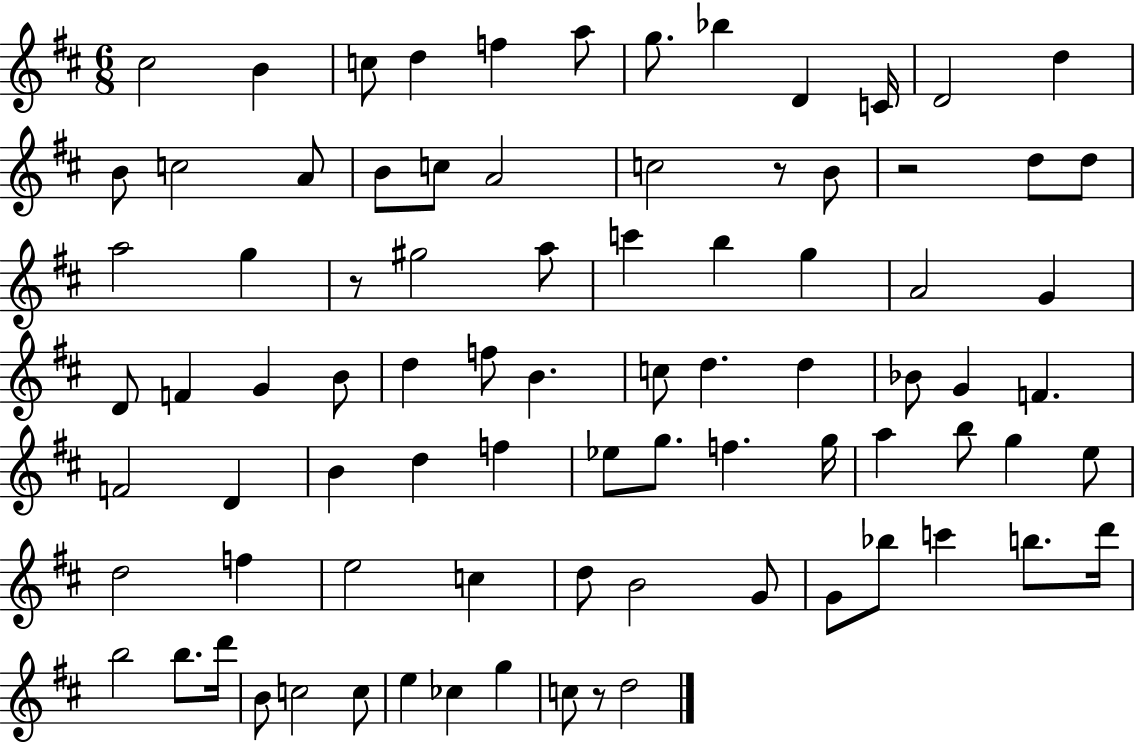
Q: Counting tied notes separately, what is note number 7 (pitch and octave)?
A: G5